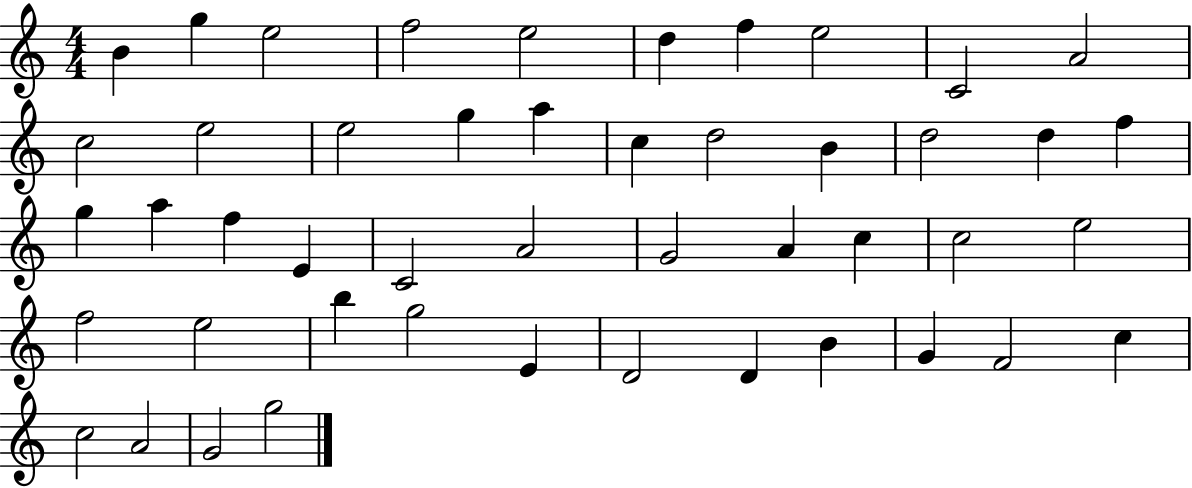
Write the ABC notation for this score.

X:1
T:
M:4/4
L:1/8
K:C
B2 g2 e4 | f4 e4 | d2 f2 e4 | C4 A4 |
c4 e4 | e4 g2 a2 | c2 d4 B2 | d4 d2 f2 |
g2 a2 f2 E2 | C4 A4 | G4 A2 c2 | c4 e4 |
f4 e4 | b2 g4 E2 | D4 D2 B2 | G2 F4 c2 |
c4 A4 | G4 g4 |]